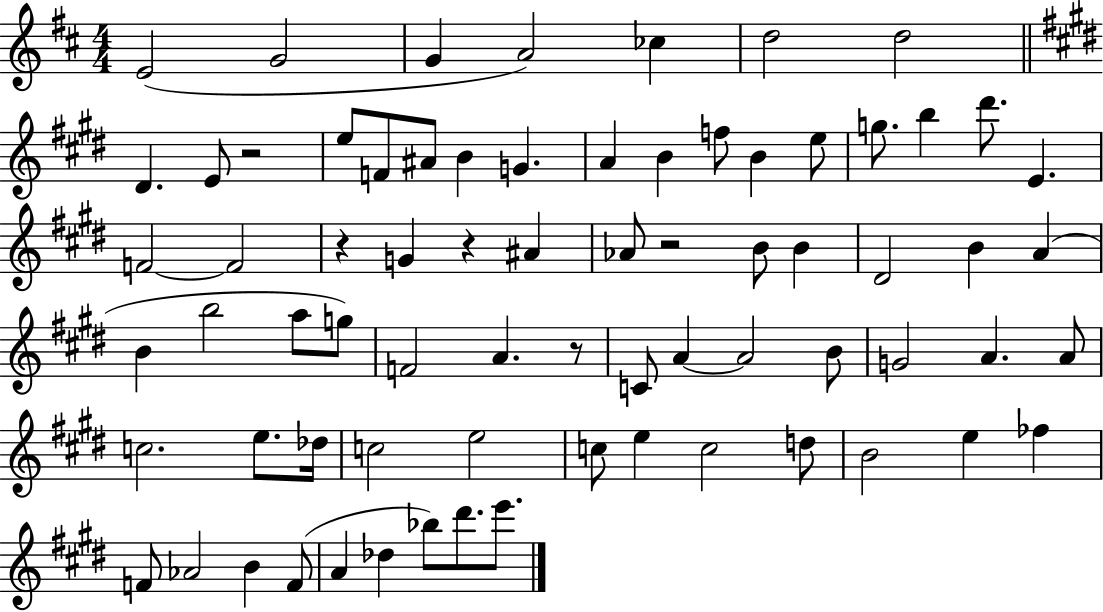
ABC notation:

X:1
T:
M:4/4
L:1/8
K:D
(E4 G4 | G2 A4) _c2 | d4 d4 ||
K:E
D3 E z4 | e =F ^A B2 =G3 | A2 B2 =f B2 e | =g3/2 b2 d'3/2 E3 |
=F4- =F4 | z2 =G2 z2 ^A2 | _A z4 B B2 | D4 B2 (A2 |
B2 b4 a =g) | =F4 A3 z | =C A2- A4 B | =G4 A3 A |
=c6 e3/2 _d/2 | =c4 e4 | =c e2 =c4 =d | B4 e2 _f2 |
=F _A4 B2 (=F | A2 _d2 _b) ^d'3/2 e'3/2 |]